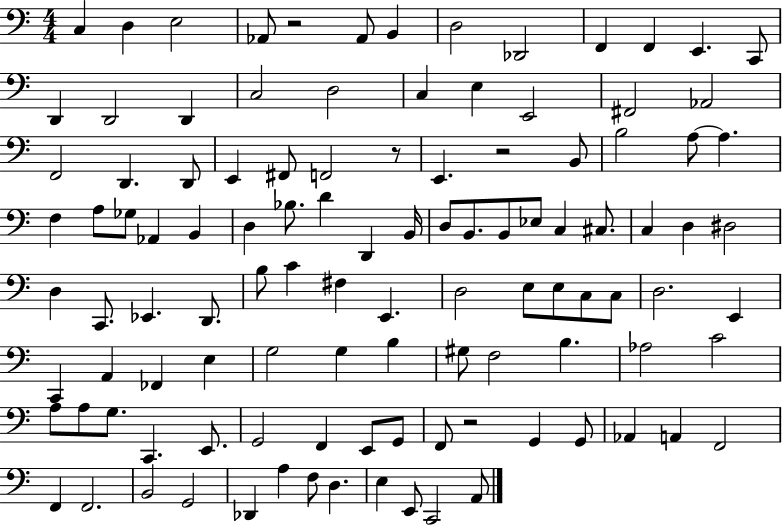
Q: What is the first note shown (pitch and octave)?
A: C3